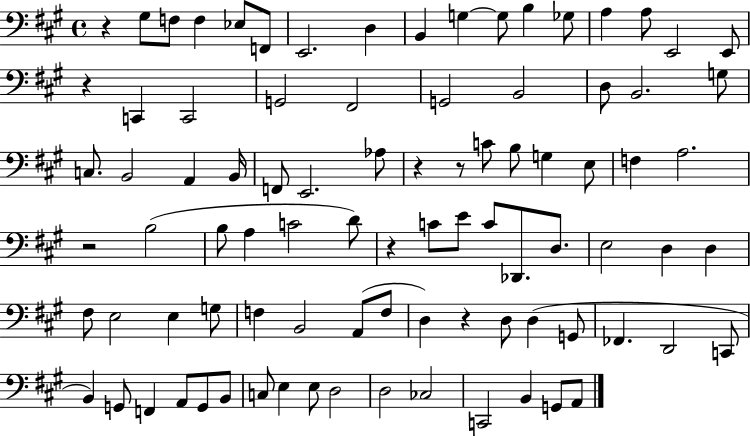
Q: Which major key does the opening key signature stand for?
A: A major